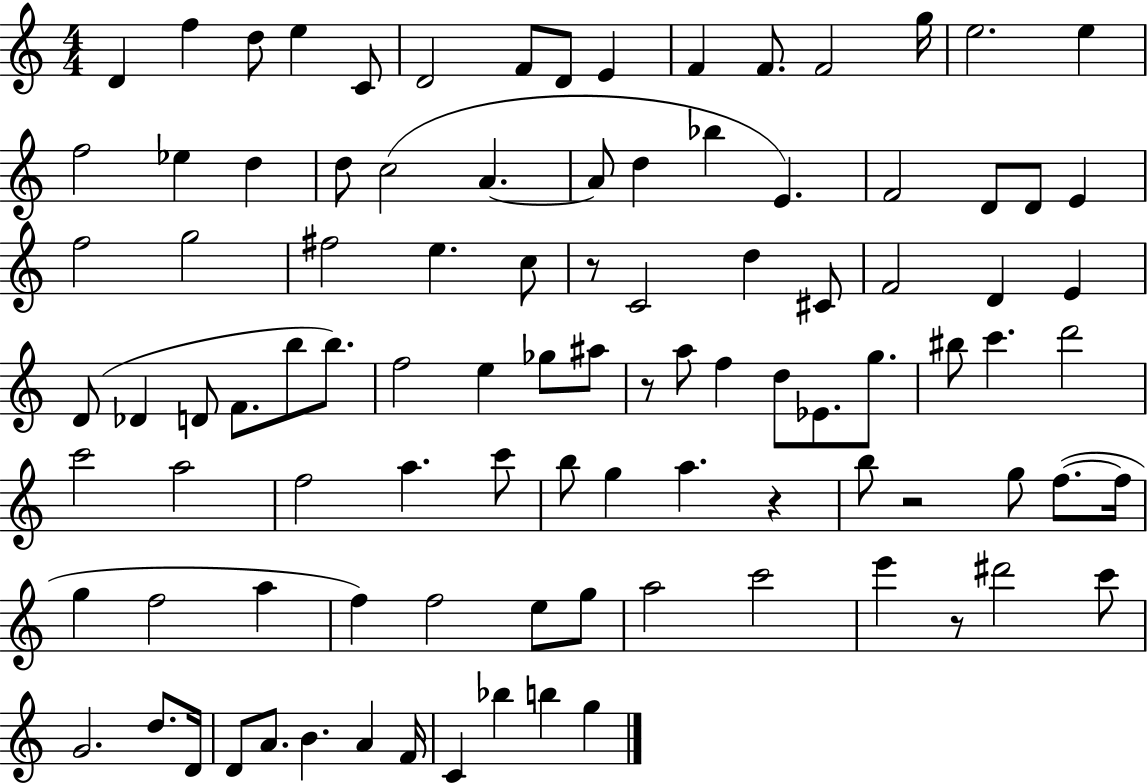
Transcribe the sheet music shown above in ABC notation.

X:1
T:
M:4/4
L:1/8
K:C
D2 f2 d e2 C | D4 F D E2 | F2 F3/2 F4 g/2 | e6 e2 |
f4 _e2 d2 | d (c4 A3- | A d2 _b2 E3) | F4 D D E2 |
f4 g4 | ^f4 e3 c | z C4 d2 ^C | F4 D2 E2 |
(D _D2 =D F3/2 b b3/2) | f4 e2 _g ^a | z a f2 d _E3/2 g3/2 | ^b c'3 d'4 |
c'4 a4 | f4 a3 c' | b g2 a3 z2 | b z4 g (f3/2- f/2 |
g2 f4 a2 | f2) f4 e g | a4 c'4 | e'2 z ^d'4 c' |
G6 d3/2 D/2 | D A3/2 B3 A2 F/2 | C2 _b2 =b2 g2 |]